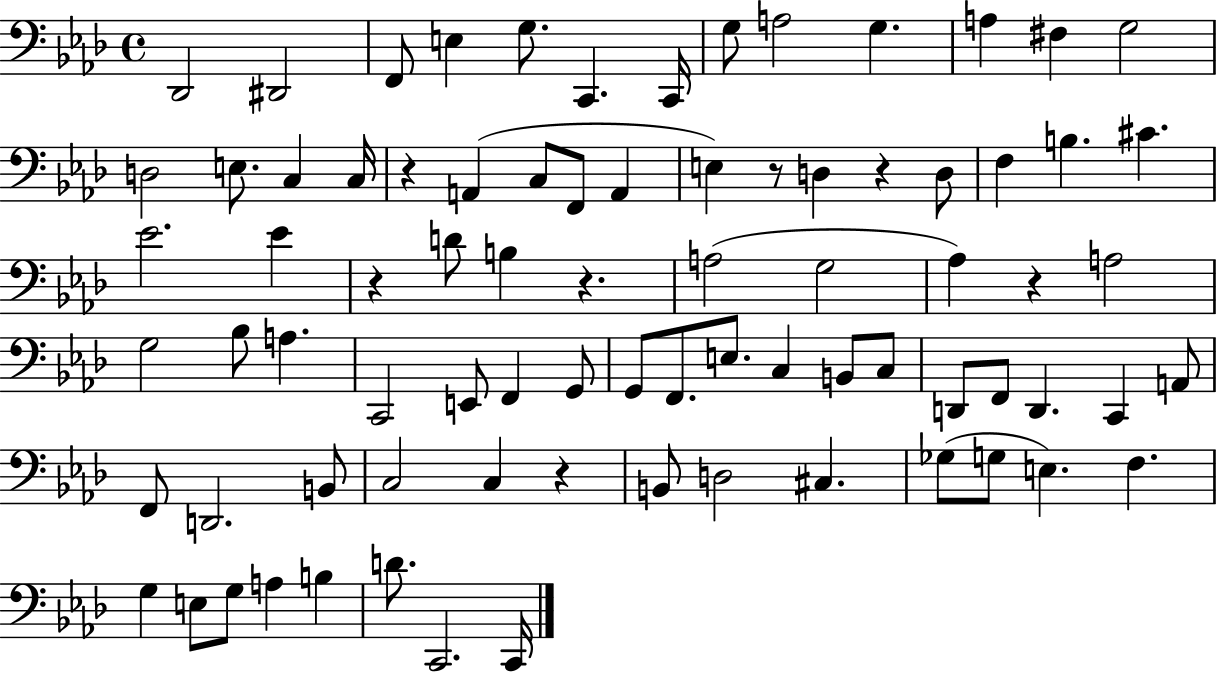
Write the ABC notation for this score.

X:1
T:
M:C
L:1/8
K:Ab clef=bass
D,,4 ^D,,4 | F,, =E,2 G,3/2 C,,3 C,,/2 | G, =A,4 G,3 | =A,2 ^F,2 G,4 |
=D,4 =E,3/2 C,2 C,/2 | z2 (=A,,2 C, F,, =A,,2 | =E,2) z =D,2 z2 =D, | F,2 =B,3 ^C3 |
E6 E2 | z2 =D =B,2 z3 | (=A,4 G,4 | A,2) z2 =A,4 |
G,4 B, =A,3 | C,,4 =E,, F,,2 G,, | G,, F,,3/2 =E,3/2 C,2 =B,, C, | =D,, F,, =D,,3 C,,2 =A,, |
F,, =D,,6 =B,, | C,4 C,2 z2 | =B,, =D,4 ^C,3 | (_G, =G, =E,3) F,3 |
G,2 =E, G, =A,2 =B,2 | =D3/2 C,,6 C,,/2 |]